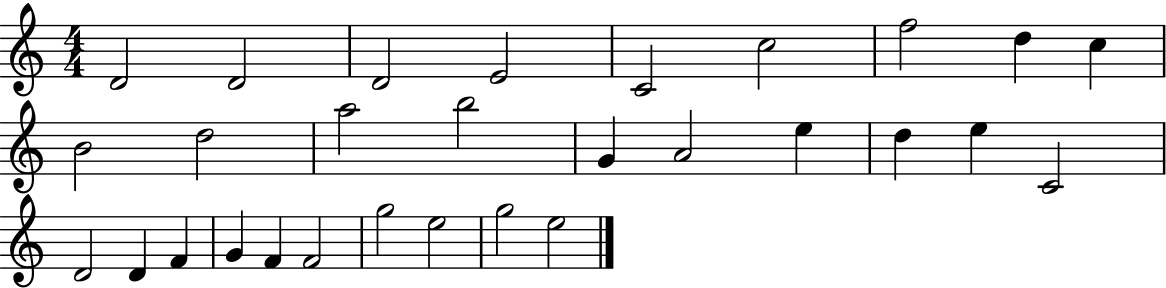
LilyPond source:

{
  \clef treble
  \numericTimeSignature
  \time 4/4
  \key c \major
  d'2 d'2 | d'2 e'2 | c'2 c''2 | f''2 d''4 c''4 | \break b'2 d''2 | a''2 b''2 | g'4 a'2 e''4 | d''4 e''4 c'2 | \break d'2 d'4 f'4 | g'4 f'4 f'2 | g''2 e''2 | g''2 e''2 | \break \bar "|."
}